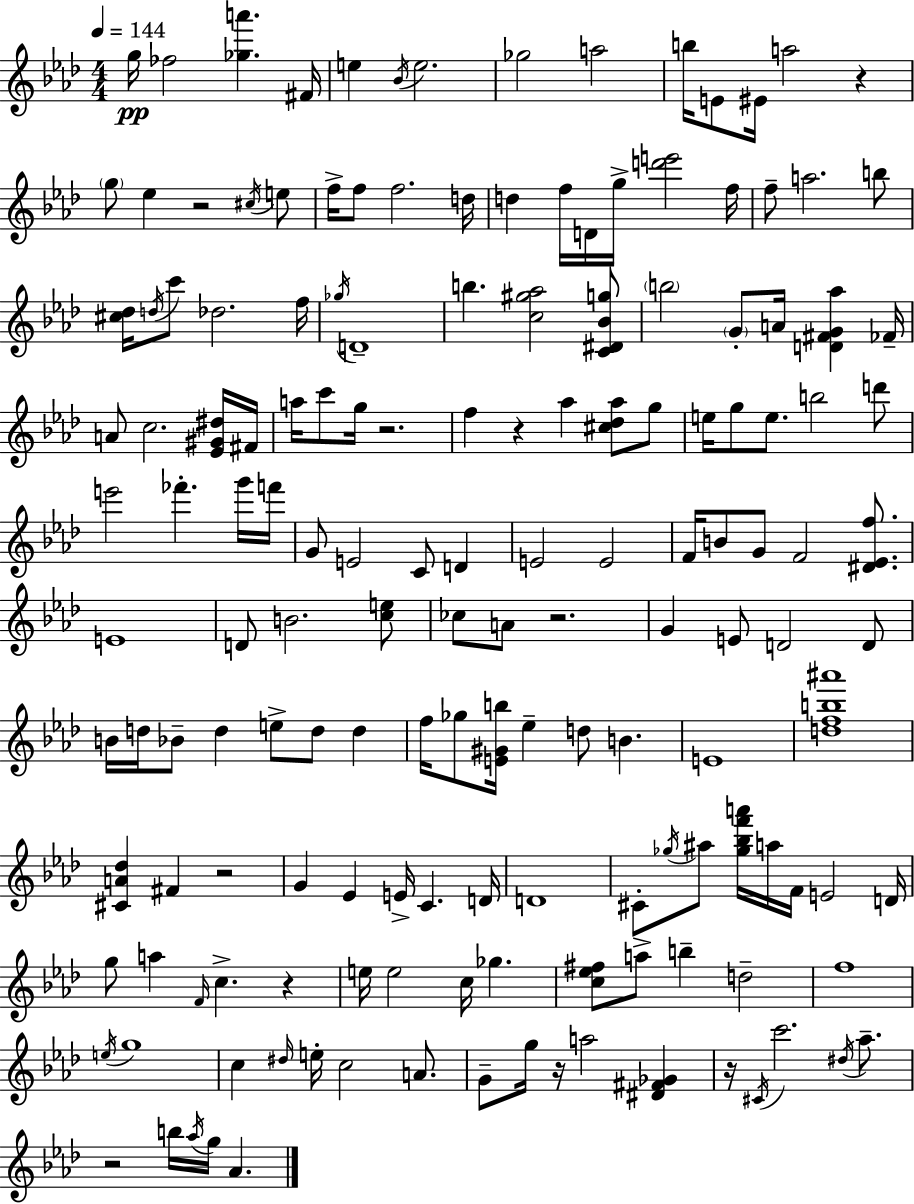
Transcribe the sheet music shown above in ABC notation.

X:1
T:
M:4/4
L:1/8
Q:1/4=144
K:Fm
!pp!g/2 _f4 [_g=a']3 ^F/2 | =e2 {/B/2} =e6 | _g4 =a4 | =b/2 =E ^E/2 =a4 z2 |
g e2 z4 {/^c/2} =e | !accent!f/2 f f6 =d/2 | =d2 f/2 =D/2 !accent!g/2 [=d'=e']4 f/2 | !tenuto!f =a6 =b |
[^cd]/2 {/=d/2} =c' _d6 f/2 | {/_g/2} !tenuto!=D8 | =b3 [c^ga]4 [C^D_B=g] | =b4 .G =A/2 [=D^FG_a]2 !tenuto!_F/2 |
=A c6 [E^G^d]/2 ^F/2 | =a/2 c' g/2 z6 | f2 z2 a2 [^cda] g | =e/2 g =e3/2 =b4 =d' |
=e'4 ._f'3 g'/2 =f'/2 | G =E4 C =D2 | =E4 =E4 | F/2 =B G F4 [^DEf]3/2 |
=E8 | =D =B6 [c=e] | _c =A z6 | G2 =E =D4 =D |
=B/2 =d/2 !tenuto!_B =d2 !accent!=e =d =d2 | f/2 _g [=E^G=b]/2 !tenuto!_e2 =d =B3 | =E8 | [=df=b^a']8 |
[^C=Ad]2 ^F2 z4 | G2 E2 !accent!=E/2 C3 =D/2 | =D8 | .^C {/_g/2} ^a [_gbf'=a']/2 =a/2 F/2 =E4 =D/2 |
g =a2 {F/2} !accent!c3 z2 | =e/2 =e4 c/2 _g3 | [ce^f] !accent!=a !tenuto!=b2 !tenuto!=d4 | f8 |
{/=e/2} g8 | c2 {^d/2} .=e/2 c4 =A3/2 | !tenuto!G g/2 z/2 =a4 [^D^F_G]2 | z/2 {/^C/2} =c'6 {/^d/2} !tenuto!a3/2 |
z4 =b/2 {/a/2} g/2 A3 |]